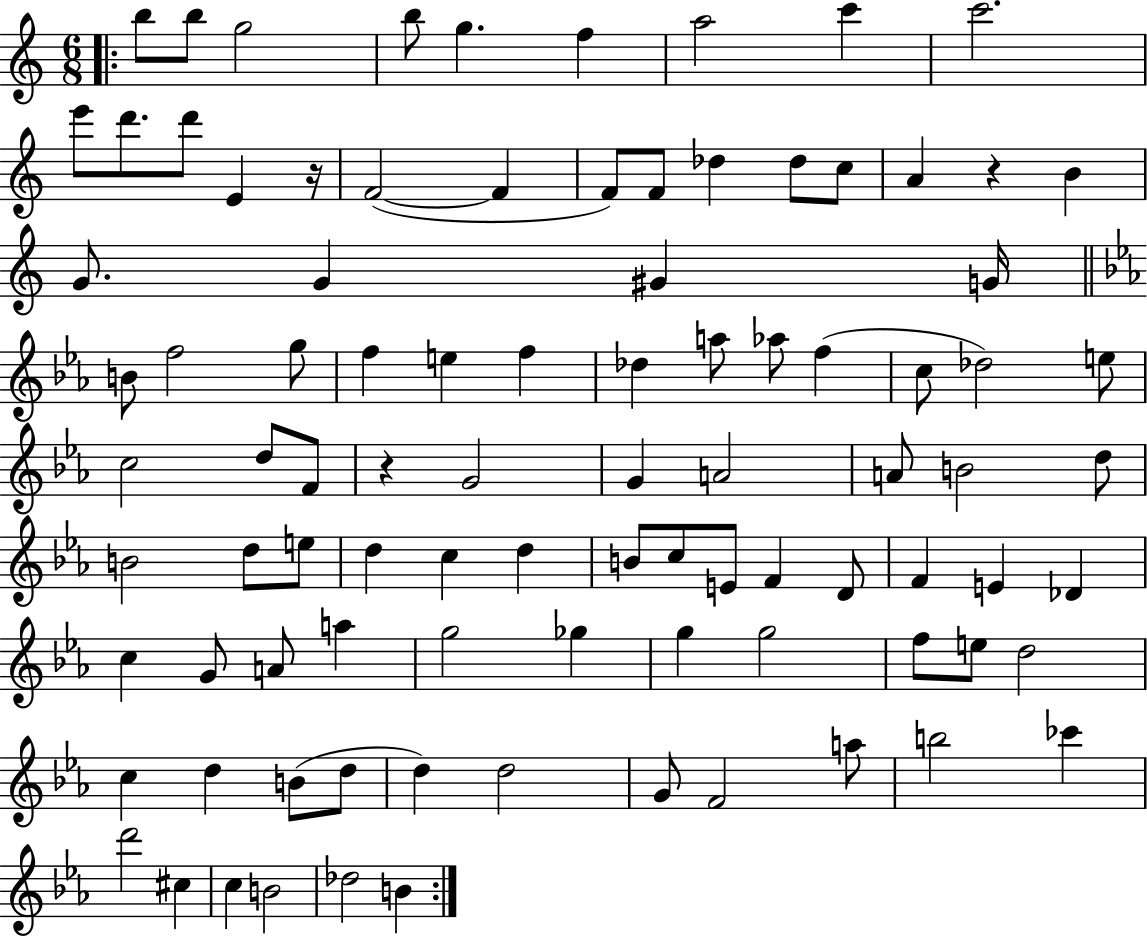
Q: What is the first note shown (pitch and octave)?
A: B5